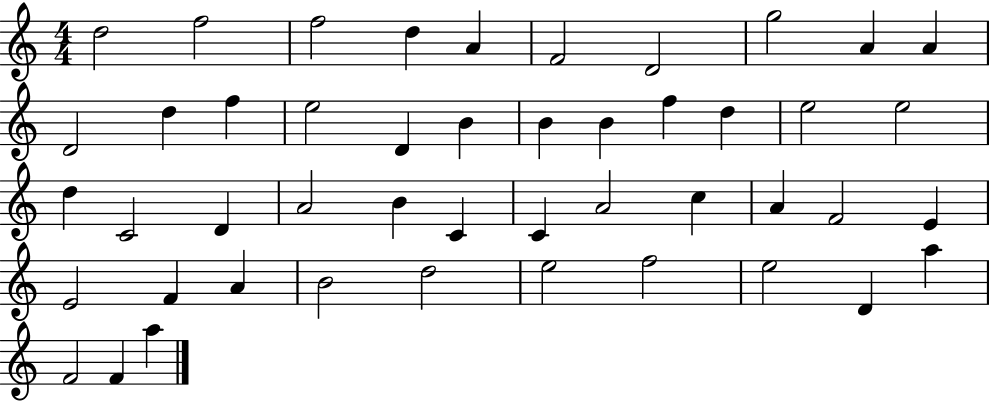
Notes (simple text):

D5/h F5/h F5/h D5/q A4/q F4/h D4/h G5/h A4/q A4/q D4/h D5/q F5/q E5/h D4/q B4/q B4/q B4/q F5/q D5/q E5/h E5/h D5/q C4/h D4/q A4/h B4/q C4/q C4/q A4/h C5/q A4/q F4/h E4/q E4/h F4/q A4/q B4/h D5/h E5/h F5/h E5/h D4/q A5/q F4/h F4/q A5/q